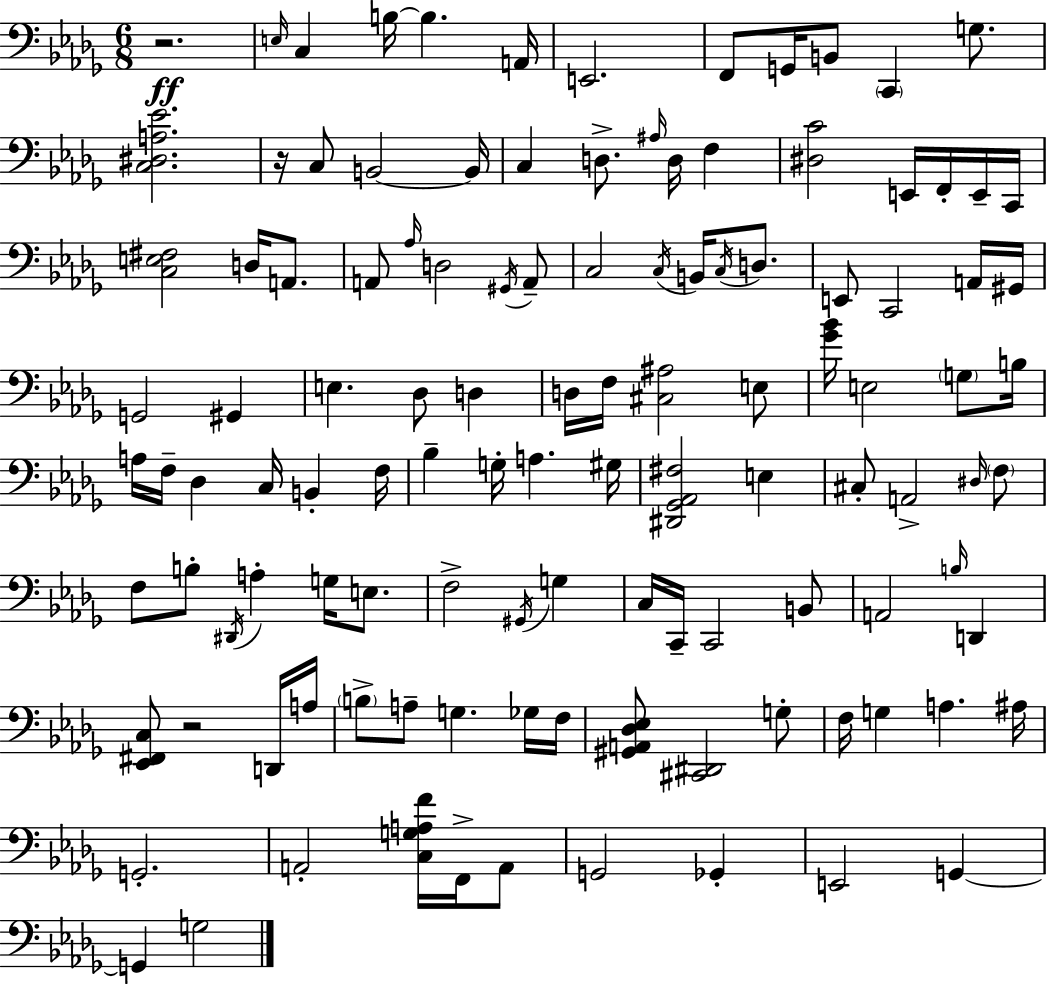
X:1
T:
M:6/8
L:1/8
K:Bbm clef=bass
!ff!z6 | {=E,/2} C,2 =B,/2- =B,3 =A,,/2 | =E,,6 | F,, =G,,/2 =B,, C,,2 =G,3/2 |
[C,^D,=A,E]6 | z/2 C, =B,,4- =B,,/2 | C,2 !accent!=D,3/2 {^A,/2} =D,/2 F,2 | [^D,C]4 =E,,/2 .F,,/2 !tenuto!=E,,/2 C,,/2 |
[C,=E,^F,]4 =D,/2 =A,,3/2 | =A,, {_A,/2} =D,4 {/^G,,/2} !tenuto!=A,, | C,4 {/C,/2} =B,,/2 {/C,/2} =D,3/2 | =E,, C,,4 =A,,/2 ^G,,/2 |
=G,,4 ^G,,2 | =E,3 D, =D,2 | =D,/2 F,/2 [^C,^A,]4 =E, | [GB]/2 =E,4 =G, =B,/2 |
=A,/2 !tenuto!F,/2 D,2 C,/2 .=B,,2 F,/2 | !tenuto!B,2 .=G,/2 =A,3 ^G,/2 | [^D,,G,,A,,^F,]4 =E,2 | .^C, !accent!=A,,4 {^D,/2} F, |
F, .=B, {/^D,,/2} .=A,2 =G,/2 =E,3/2 | !accent!F,4 {/^G,,/2} =G,2 | C,/2 !tenuto!C,,/2 C,,4 =B,, | =A,,4 {=B,/2} =D,,2 |
[E,,^F,,C,] z4 =D,,/2 =A,/2 | !accent!=B, !tenuto!=A, =G,3 _G,/2 F,/2 | [^G,,=A,,D,E,] [^C,,^D,,]4 .=G, | F,/2 =G,2 =A,3 ^A,/2 |
.=G,,6 | .=A,,4 [C,=G,=A,F]/2 !accent!F,,/2 =A,, | =G,,4 ._G,,2 | =E,,4 =G,,2- |
=G,,2 =G,4 |]